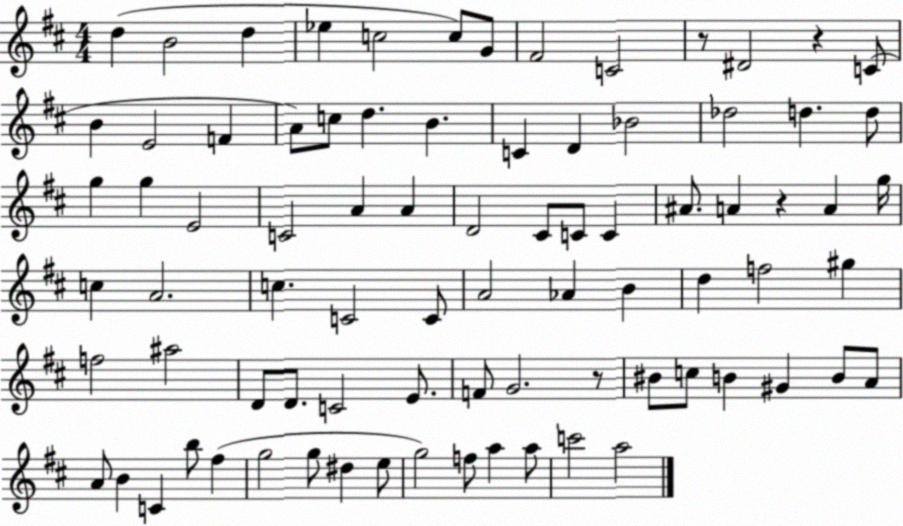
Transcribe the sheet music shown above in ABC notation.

X:1
T:
M:4/4
L:1/8
K:D
(d2 B4 d2 | _e2 =c4 =c) G | F4 =C4 | z ^D4 z2 (=C |
B2 E4 =F2 | A) =c d3 B3 | =C2 D2 _B4 | _d4 =d3 =d |
g2 g2 E4 | =C4 A2 A2 | D4 C =C =C2 | ^A3/2 =A2 z2 =A2 g/2 |
=c2 A6 | =c3 =C4 =C | A4 _A2 B2 | d2 =f4 ^g2 |
=f4 ^a4 | D D3/2 =C4 E3/2 | =F G6 z | ^B =c =B2 ^G2 =B A |
A B2 =C2 b (f2 | g4 g ^d2 e | g4) =f a2 a | =c'4 a4 |]